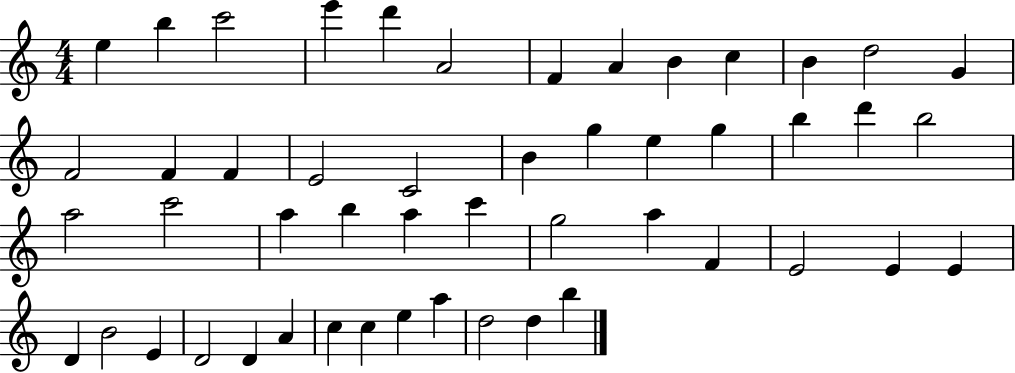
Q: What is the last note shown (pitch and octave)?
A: B5